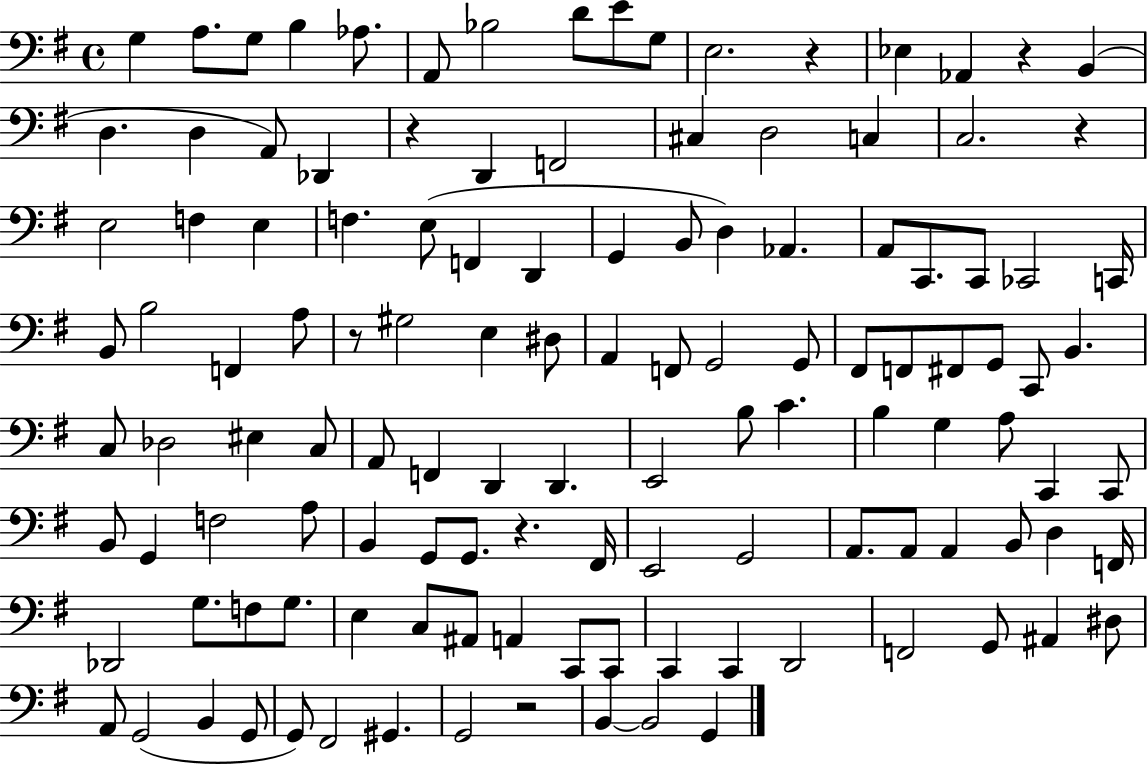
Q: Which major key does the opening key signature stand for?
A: G major